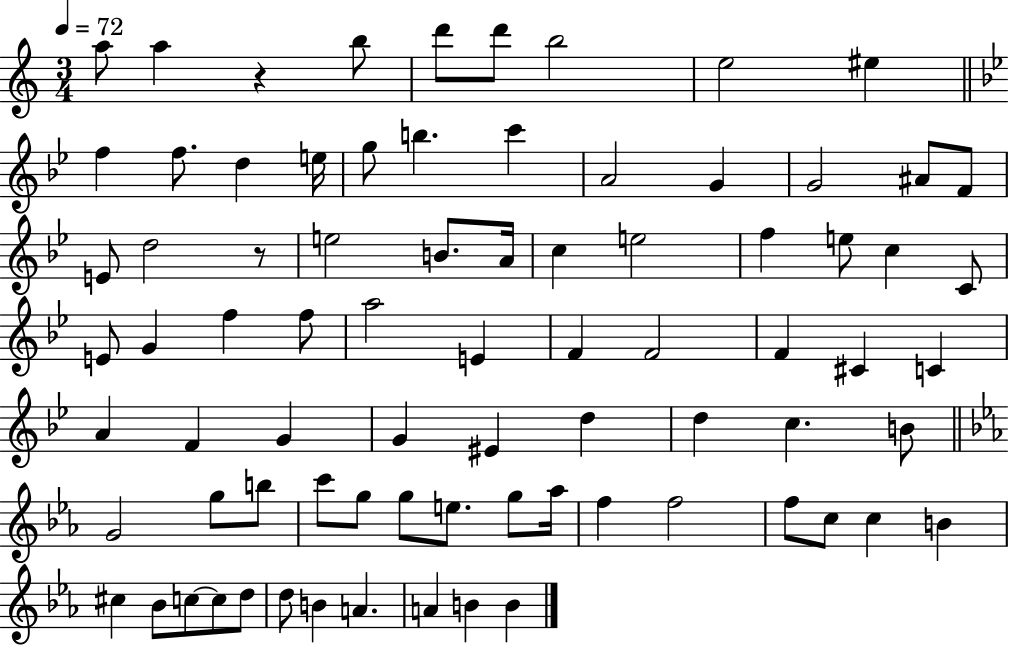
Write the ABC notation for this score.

X:1
T:
M:3/4
L:1/8
Q:1/4=72
K:C
a a2 z2 b | d' d' b4 | e4 ^e2 ||
K:Gm
f2 f3/2 d2 =e/2 | g =b3 c'2 | A4 G2 | G4 ^A F |
=E d4 z | =e4 =B3/2 A/2 | c2 =e4 | f2 =e c2 C |
=E G2 f2 f | a4 =E2 | F2 F4 | F2 ^C2 =C2 |
A2 F2 G2 | G2 ^E2 d2 | d2 c3 =B ||
K:Eb
G4 g =b | c' g g =e3/2 g a/2 | f2 f4 | f c c2 =B2 |
^c2 B =c- =c d | d =B2 =A3 | =A2 =B2 =B2 |]